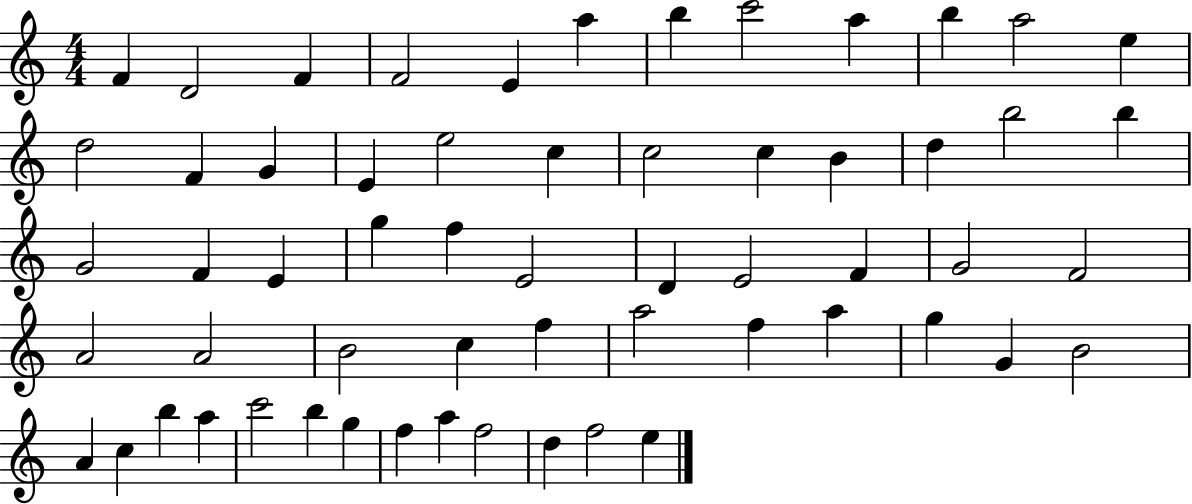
X:1
T:
M:4/4
L:1/8
K:C
F2 D4 F2 | F4 E2 a2 | b2 c'4 a2 | b2 a4 e2 |
d4 F2 G2 | E2 e4 c2 | c4 c2 B2 | d2 b4 b2 |
G4 F2 E2 | g2 f2 E4 | D2 E4 F2 | G4 F4 |
A4 A4 | B4 c2 f2 | a4 f2 a2 | g2 G2 B4 |
A2 c2 b2 a2 | c'4 b2 g2 | f2 a2 f4 | d2 f4 e2 |]